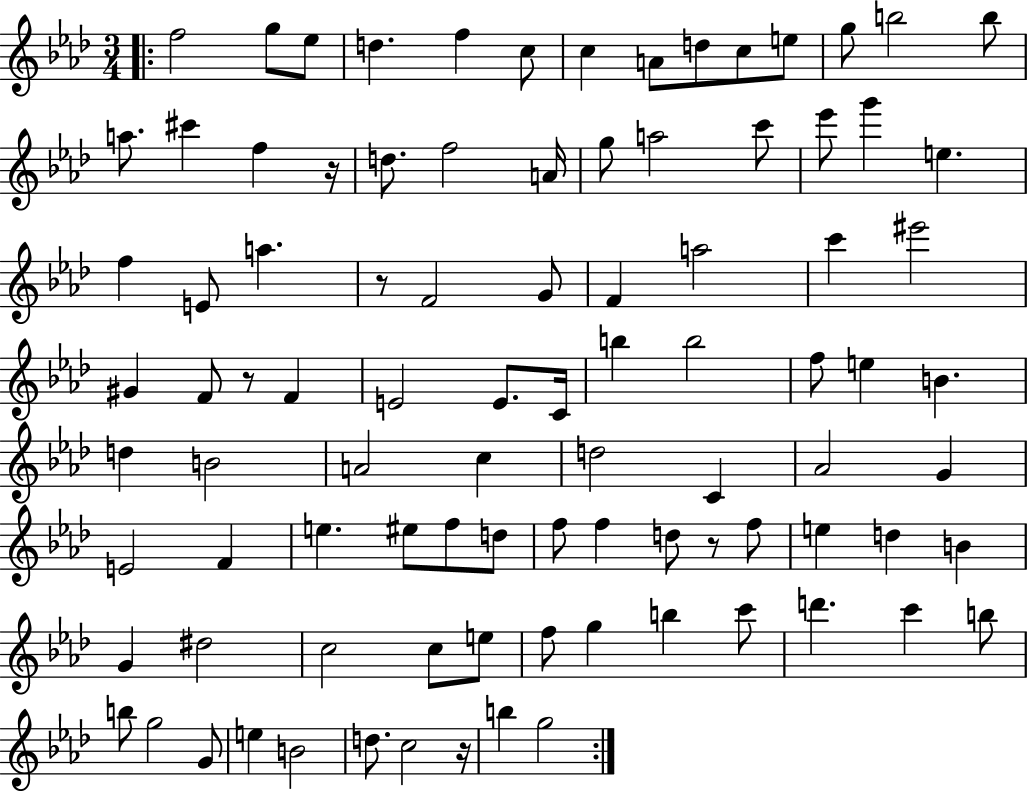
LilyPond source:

{
  \clef treble
  \numericTimeSignature
  \time 3/4
  \key aes \major
  \repeat volta 2 { \bar ".|:" f''2 g''8 ees''8 | d''4. f''4 c''8 | c''4 a'8 d''8 c''8 e''8 | g''8 b''2 b''8 | \break a''8. cis'''4 f''4 r16 | d''8. f''2 a'16 | g''8 a''2 c'''8 | ees'''8 g'''4 e''4. | \break f''4 e'8 a''4. | r8 f'2 g'8 | f'4 a''2 | c'''4 eis'''2 | \break gis'4 f'8 r8 f'4 | e'2 e'8. c'16 | b''4 b''2 | f''8 e''4 b'4. | \break d''4 b'2 | a'2 c''4 | d''2 c'4 | aes'2 g'4 | \break e'2 f'4 | e''4. eis''8 f''8 d''8 | f''8 f''4 d''8 r8 f''8 | e''4 d''4 b'4 | \break g'4 dis''2 | c''2 c''8 e''8 | f''8 g''4 b''4 c'''8 | d'''4. c'''4 b''8 | \break b''8 g''2 g'8 | e''4 b'2 | d''8. c''2 r16 | b''4 g''2 | \break }
}